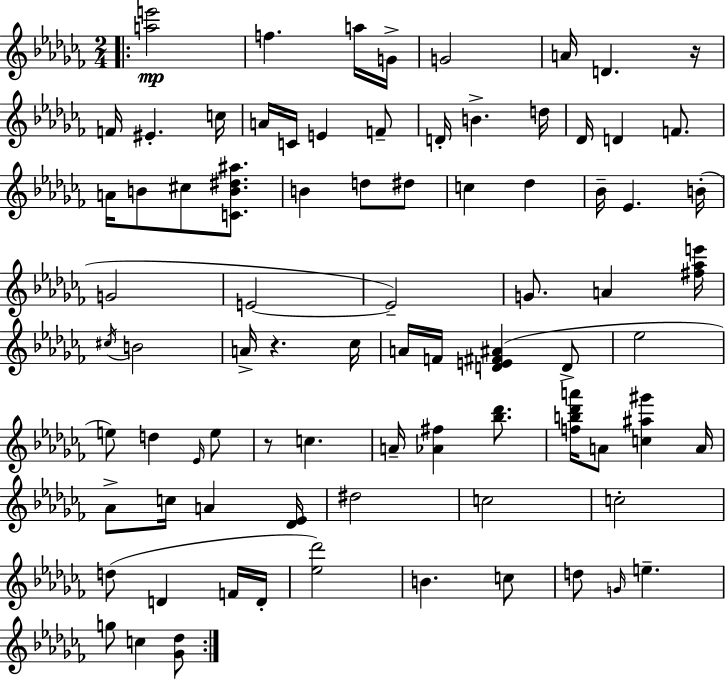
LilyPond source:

{
  \clef treble
  \numericTimeSignature
  \time 2/4
  \key aes \minor
  \repeat volta 2 { \bar ".|:" <a'' e'''>2\mp | f''4. a''16 g'16-> | g'2 | a'16 d'4. r16 | \break f'16 eis'4.-. c''16 | a'16 c'16 e'4 f'8-- | d'16-. b'4.-> d''16 | des'16 d'4 f'8. | \break a'16 b'8 cis''8 <c' b' dis'' ais''>8. | b'4 d''8 dis''8 | c''4 des''4 | bes'16-- ees'4. b'16-.( | \break g'2 | e'2~ | e'2--) | g'8. a'4 <fis'' aes'' e'''>16 | \break \acciaccatura { cis''16 } b'2 | a'16-> r4. ces''16 | a'16 f'16 <d' e' fis' ais'>4( d'8-> | ees''2 | \break e''8) d''4 \grace { ees'16 } e''8 | r8 c''4. | a'16-- <aes' fis''>4 <bes'' des'''>8. | <f'' b'' des''' a'''>16 a'8 <c'' ais'' gis'''>4 a'16 | \break aes'8-> c''16 a'4 <des' ees'>16 | dis''2 | c''2 | c''2-. | \break d''8( d'4 f'16 d'16-. | <ees'' des'''>2) | b'4. c''8 | d''8 \grace { g'16 } e''4.-- | \break g''8 c''4 <ges' des''>8 | }
}